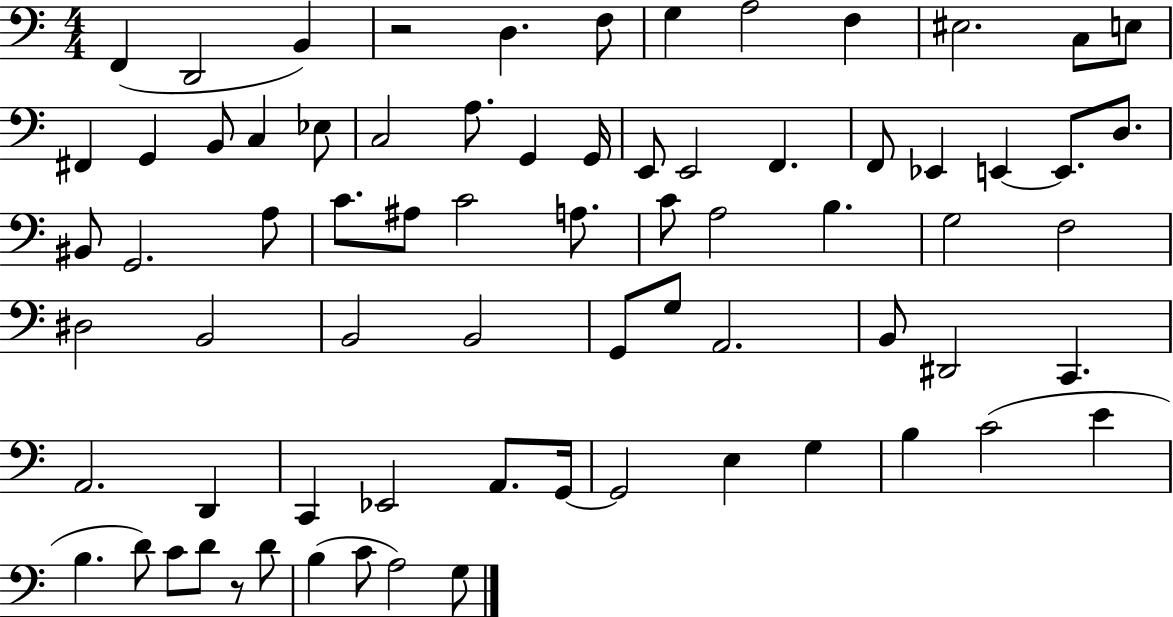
X:1
T:
M:4/4
L:1/8
K:C clef=bass
(F,,2 D,,4 B,,2) | z4 D,3 F, | G,2 A,4 F,2 | ^E,6 C, =E, |
^F,,2 G,,2 B,, C,2 _E, | C,4 A,3/2 G,,2 G,,/2 | E,, E,,4 F,,3 | F,, _E,,2 =E,,2- =E,,3/2 D,3/2 |
^B,, G,,6 A, | C3/2 ^A, C4 =A,3/2 | C A,4 B,3 | G,4 F,4 |
^D,4 B,,4 | B,,4 B,,4 | G,, G, A,,6 | B,, ^D,,4 C,,3 |
A,,6 D,,2 | C,,2 _E,,4 A,,3/2 G,,/2- | G,,4 E,2 G,2 | B,2 (C4 E2 |
B,3 D) C D z D | (B,2 C A,4) G, |]